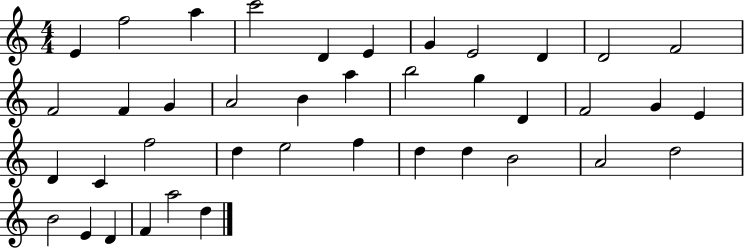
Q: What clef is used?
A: treble